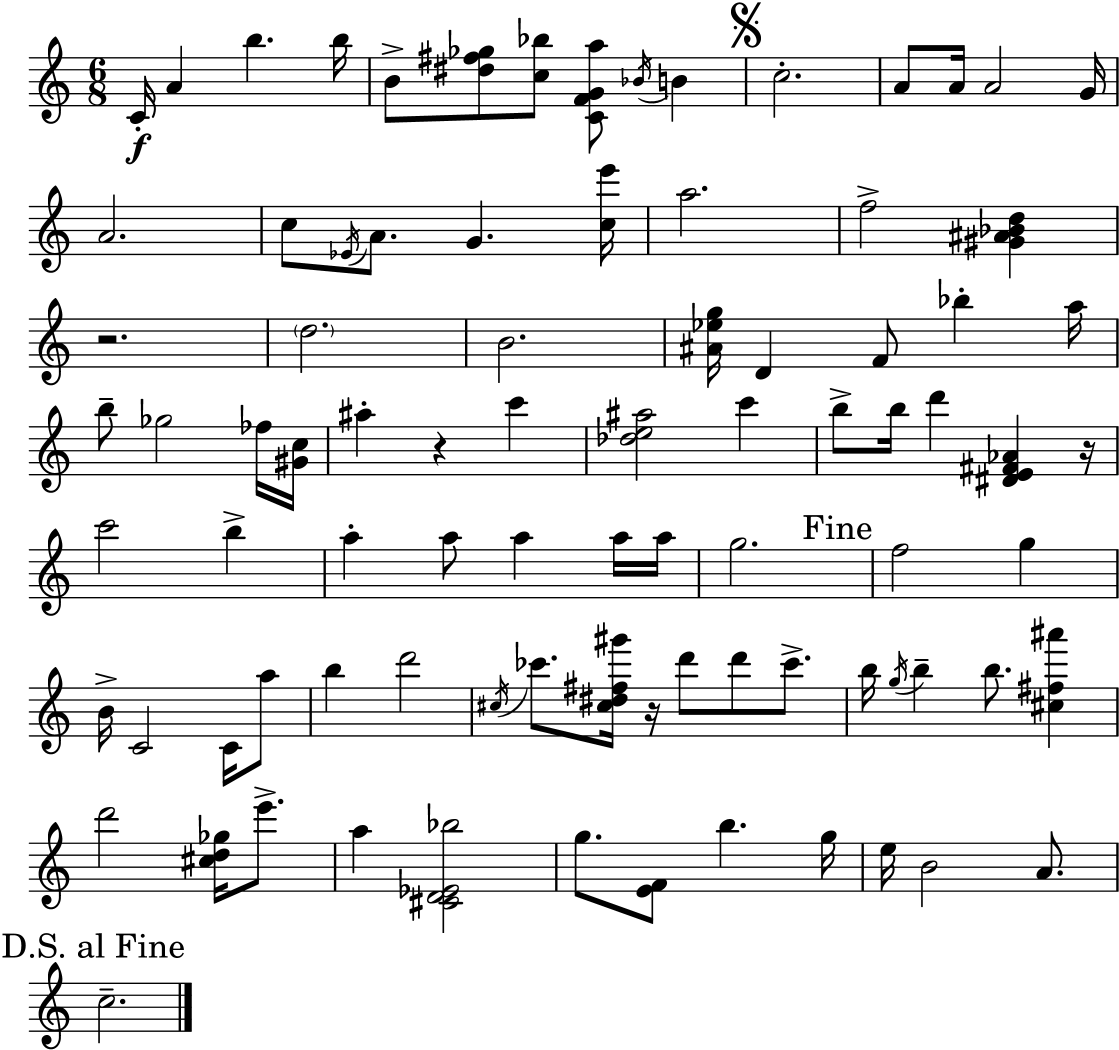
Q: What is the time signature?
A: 6/8